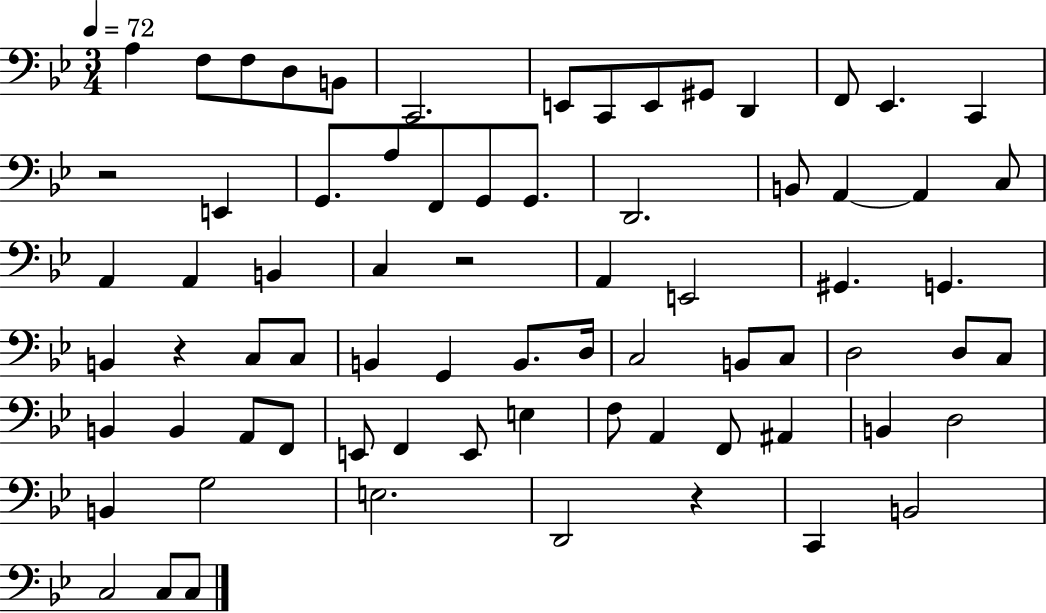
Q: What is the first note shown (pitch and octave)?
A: A3